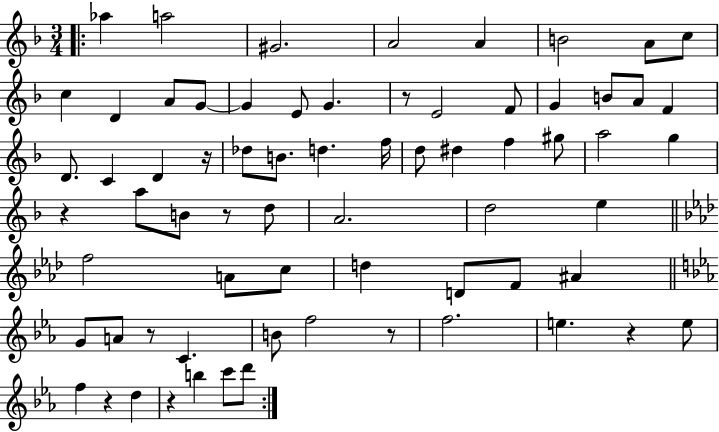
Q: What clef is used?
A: treble